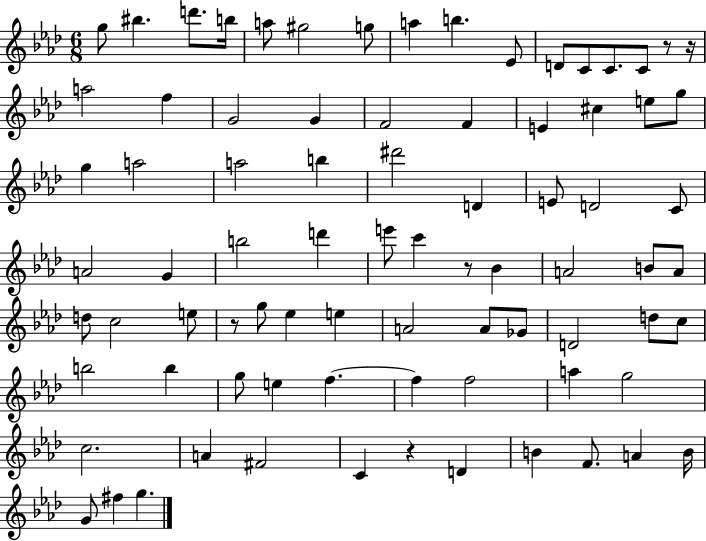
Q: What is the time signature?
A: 6/8